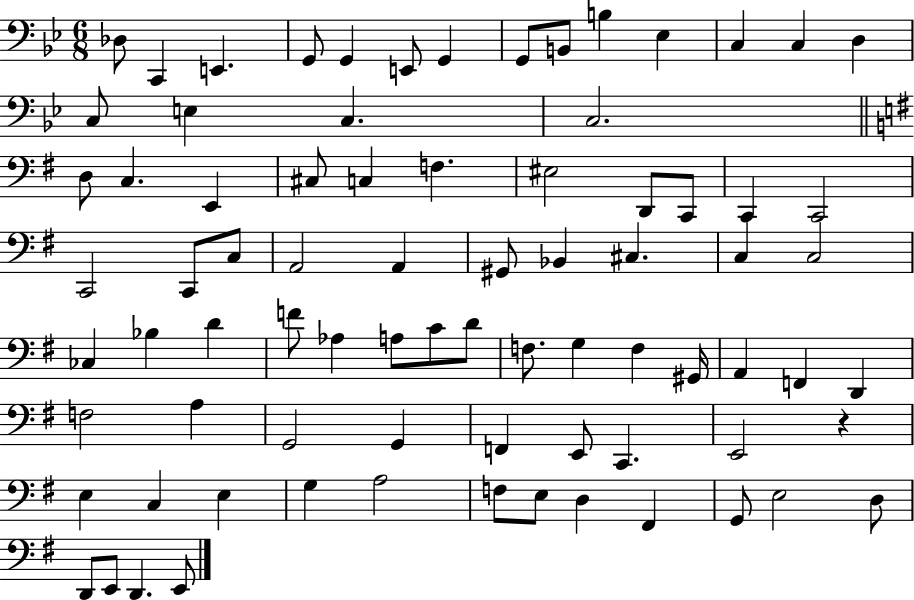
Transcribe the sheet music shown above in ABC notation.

X:1
T:
M:6/8
L:1/8
K:Bb clef=bass
_D, C,,2 =E,,3 | G,, G,,2 =E,, G,,2 | G,, =B,, =B,2 E,2 | C,2 C,2 D,2 |
C, =E,2 C,3 | C,6 ||
K:Em clef=bass
D, C,3 E,,2 | ^C, =C,2 =F,3 | ^E,4 D,, C,, | C,,2 C,,4 |
C,,4 C,, C, | A,,4 A,,2 | ^G,, _B,,2 ^C,3 | C,2 C,4 |
_C,2 _B,2 D2 | =F _A,2 =A, C D | =F,3/2 G,2 =F,2 ^G,,/2 | A,,2 =F,,2 D,,2 |
=F,4 A,2 | G,,4 G,,2 | =F,,2 E,, C,,3 | E,,4 z2 |
E,2 C,2 E,2 | G,2 A,4 | =F, E, D,2 ^F,,2 | G,, E,4 D, |
D,, E,, D,,3 E,, |]